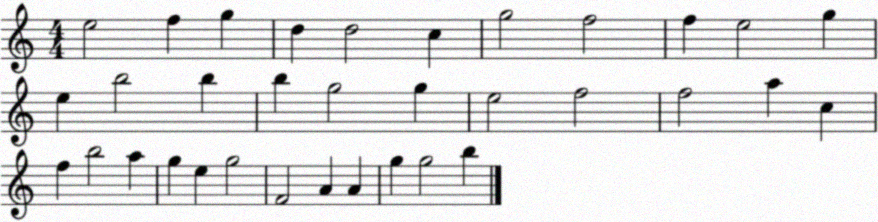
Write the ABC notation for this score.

X:1
T:
M:4/4
L:1/8
K:C
e4 f2 g2 | d2 d4 c2 | g4 f4 | f2 e4 g2 |
e2 b4 b2 | b2 g4 g2 | e4 f4 | f4 a2 c2 |
f2 b4 a2 | g2 e2 g4 | F4 A2 A2 | g2 g4 b2 |]